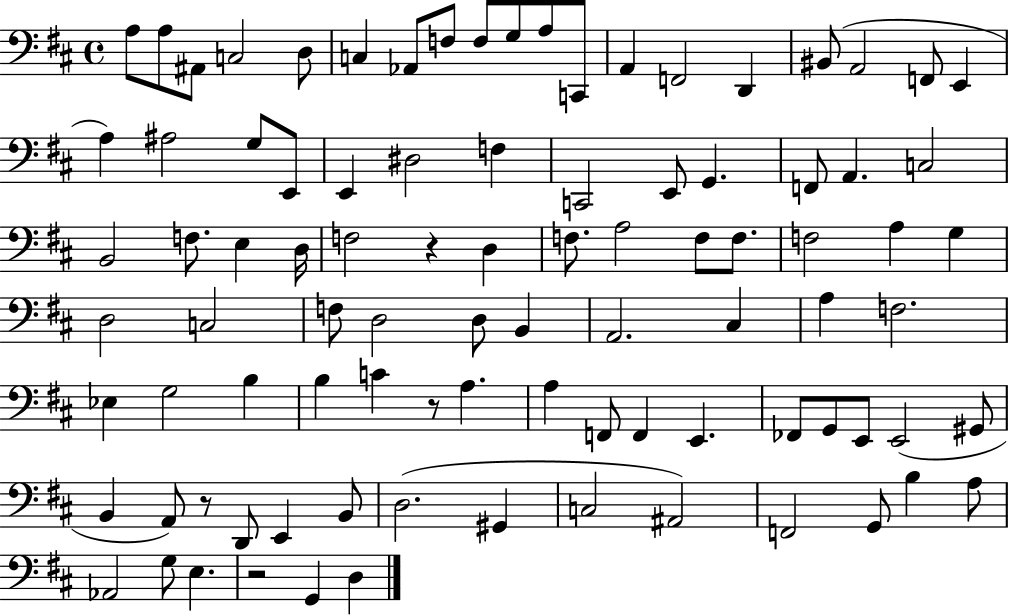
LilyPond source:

{
  \clef bass
  \time 4/4
  \defaultTimeSignature
  \key d \major
  a8 a8 ais,8 c2 d8 | c4 aes,8 f8 f8 g8 a8 c,8 | a,4 f,2 d,4 | bis,8( a,2 f,8 e,4 | \break a4) ais2 g8 e,8 | e,4 dis2 f4 | c,2 e,8 g,4. | f,8 a,4. c2 | \break b,2 f8. e4 d16 | f2 r4 d4 | f8. a2 f8 f8. | f2 a4 g4 | \break d2 c2 | f8 d2 d8 b,4 | a,2. cis4 | a4 f2. | \break ees4 g2 b4 | b4 c'4 r8 a4. | a4 f,8 f,4 e,4. | fes,8 g,8 e,8 e,2( gis,8 | \break b,4 a,8) r8 d,8 e,4 b,8 | d2.( gis,4 | c2 ais,2) | f,2 g,8 b4 a8 | \break aes,2 g8 e4. | r2 g,4 d4 | \bar "|."
}